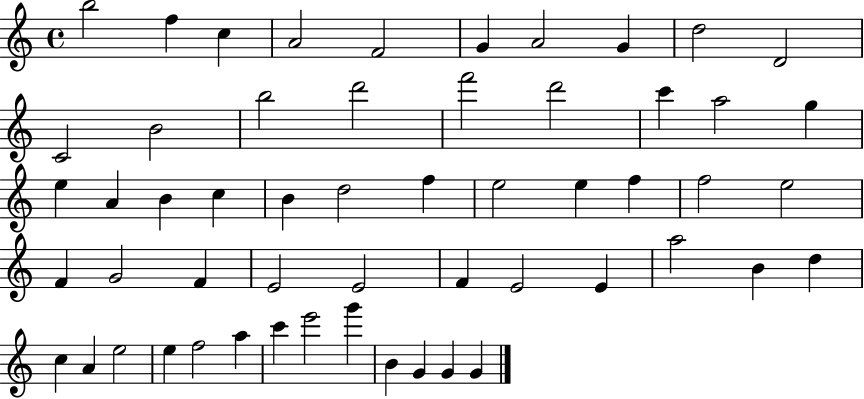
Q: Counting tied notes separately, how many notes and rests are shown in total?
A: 55